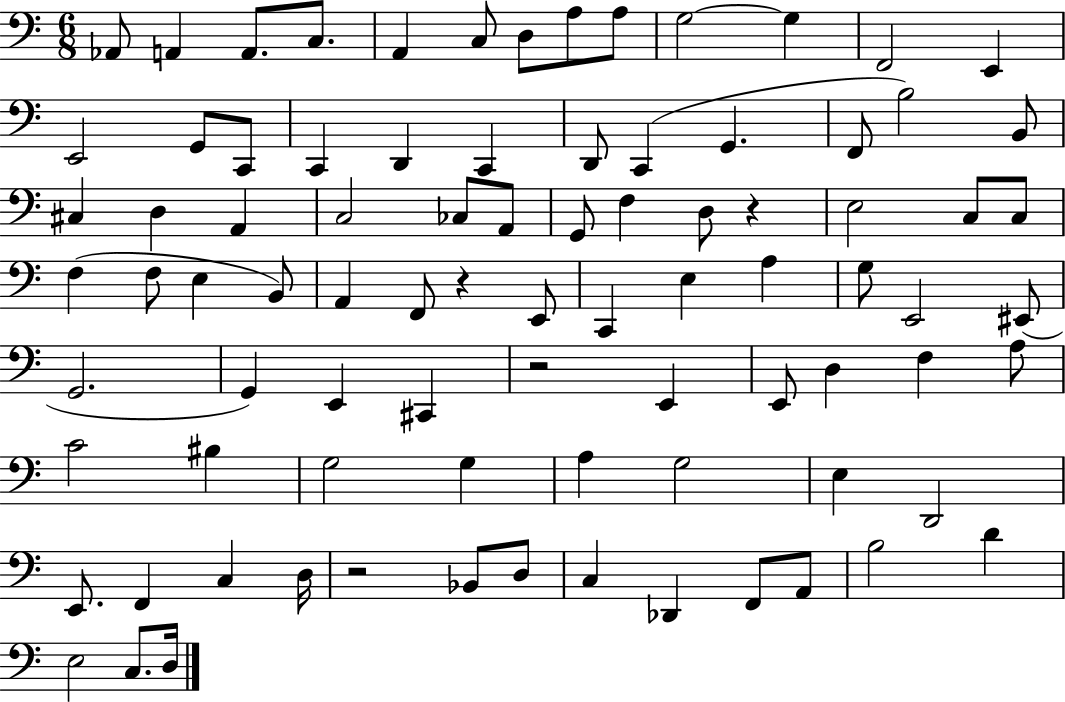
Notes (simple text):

Ab2/e A2/q A2/e. C3/e. A2/q C3/e D3/e A3/e A3/e G3/h G3/q F2/h E2/q E2/h G2/e C2/e C2/q D2/q C2/q D2/e C2/q G2/q. F2/e B3/h B2/e C#3/q D3/q A2/q C3/h Cb3/e A2/e G2/e F3/q D3/e R/q E3/h C3/e C3/e F3/q F3/e E3/q B2/e A2/q F2/e R/q E2/e C2/q E3/q A3/q G3/e E2/h E#2/e G2/h. G2/q E2/q C#2/q R/h E2/q E2/e D3/q F3/q A3/e C4/h B#3/q G3/h G3/q A3/q G3/h E3/q D2/h E2/e. F2/q C3/q D3/s R/h Bb2/e D3/e C3/q Db2/q F2/e A2/e B3/h D4/q E3/h C3/e. D3/s